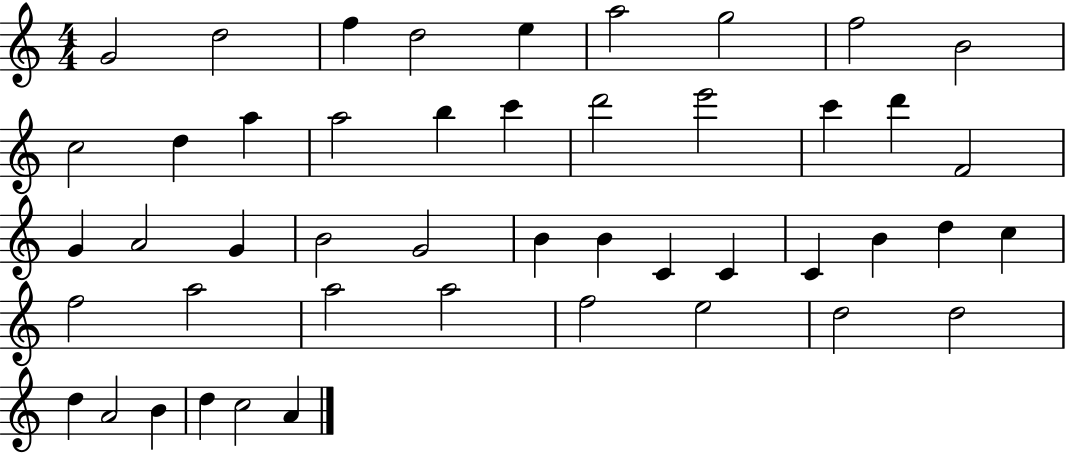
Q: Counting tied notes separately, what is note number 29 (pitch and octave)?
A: C4